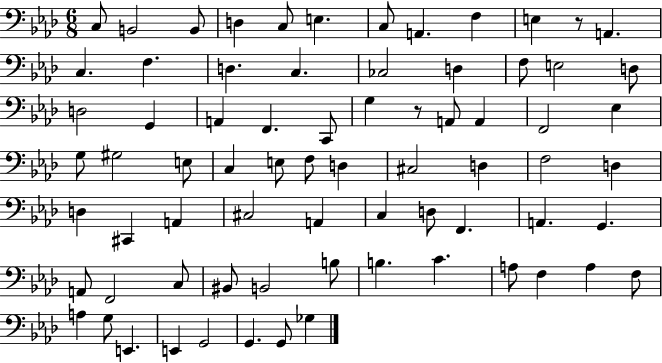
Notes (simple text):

C3/e B2/h B2/e D3/q C3/e E3/q. C3/e A2/q. F3/q E3/q R/e A2/q. C3/q. F3/q. D3/q. C3/q. Cb3/h D3/q F3/e E3/h D3/e D3/h G2/q A2/q F2/q. C2/e G3/q R/e A2/e A2/q F2/h Eb3/q G3/e G#3/h E3/e C3/q E3/e F3/e D3/q C#3/h D3/q F3/h D3/q D3/q C#2/q A2/q C#3/h A2/q C3/q D3/e F2/q. A2/q. G2/q. A2/e F2/h C3/e B#2/e B2/h B3/e B3/q. C4/q. A3/e F3/q A3/q F3/e A3/q G3/e E2/q. E2/q G2/h G2/q. G2/e Gb3/q